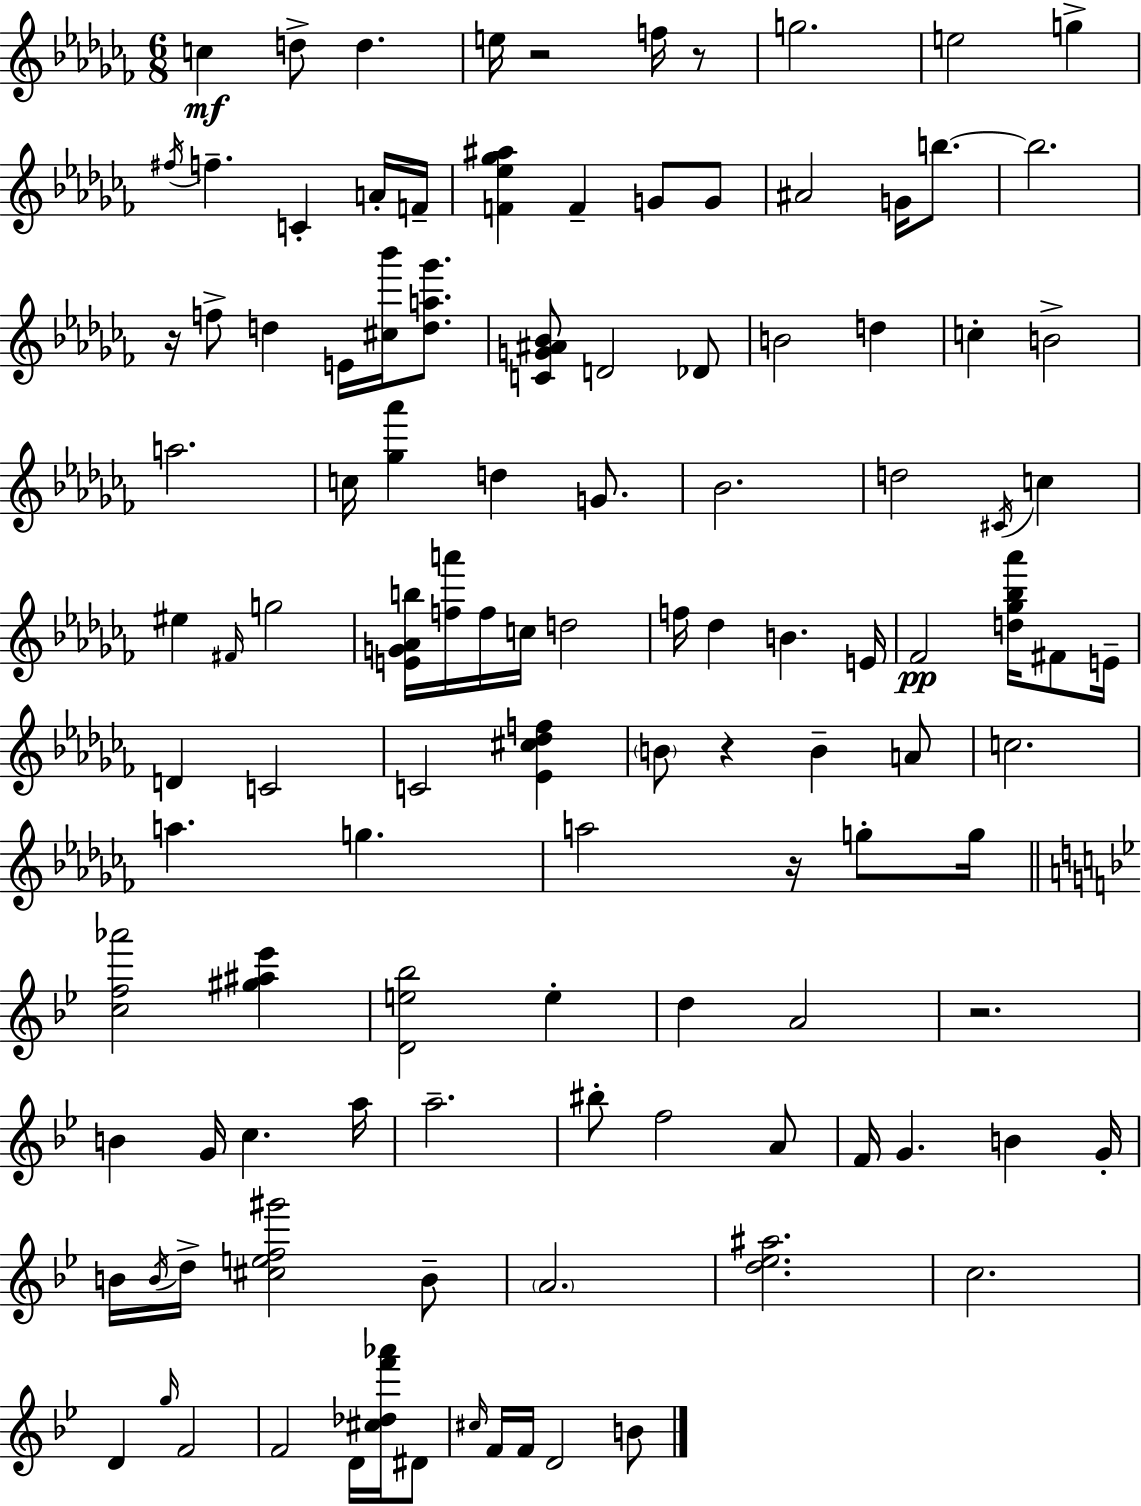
{
  \clef treble
  \numericTimeSignature
  \time 6/8
  \key aes \minor
  c''4\mf d''8-> d''4. | e''16 r2 f''16 r8 | g''2. | e''2 g''4-> | \break \acciaccatura { fis''16 } f''4.-- c'4-. a'16-. f'16-- | <f' ees'' ges'' ais''>4 f'4-- g'8 g'8 | ais'2 g'16 b''8.~ | b''2. | \break r16 f''8-> d''4 e'16 <cis'' bes'''>16 <d'' a'' ges'''>8. | <c' g' ais' bes'>8 d'2 des'8 | b'2 d''4 | c''4-. b'2-> | \break a''2. | c''16 <ges'' aes'''>4 d''4 g'8. | bes'2. | d''2 \acciaccatura { cis'16 } c''4 | \break eis''4 \grace { fis'16 } g''2 | <e' g' aes' b''>16 <f'' a'''>16 f''16 c''16 d''2 | f''16 des''4 b'4. e'16 | fes'2\pp <d'' ges'' bes'' aes'''>16 fis'8 e'16-- | \break d'4 c'2 | c'2 <ees' cis'' des'' f''>4 | \parenthesize b'8 r4 b'4-- a'8 | c''2. | \break a''4. g''4. | a''2 r16 g''8-. g''16 | \bar "||" \break \key g \minor <c'' f'' aes'''>2 <gis'' ais'' ees'''>4 | <d' e'' bes''>2 e''4-. | d''4 a'2 | r2. | \break b'4 g'16 c''4. a''16 | a''2.-- | bis''8-. f''2 a'8 | f'16 g'4. b'4 g'16-. | \break b'16 \acciaccatura { b'16 } d''16-> <cis'' e'' f'' gis'''>2 b'8-- | \parenthesize a'2. | <d'' ees'' ais''>2. | c''2. | \break d'4 \grace { g''16 } f'2 | f'2 d'16 <cis'' des'' f''' aes'''>16 dis'8 | \grace { cis''16 } f'16 f'16 d'2 b'8 | \bar "|."
}